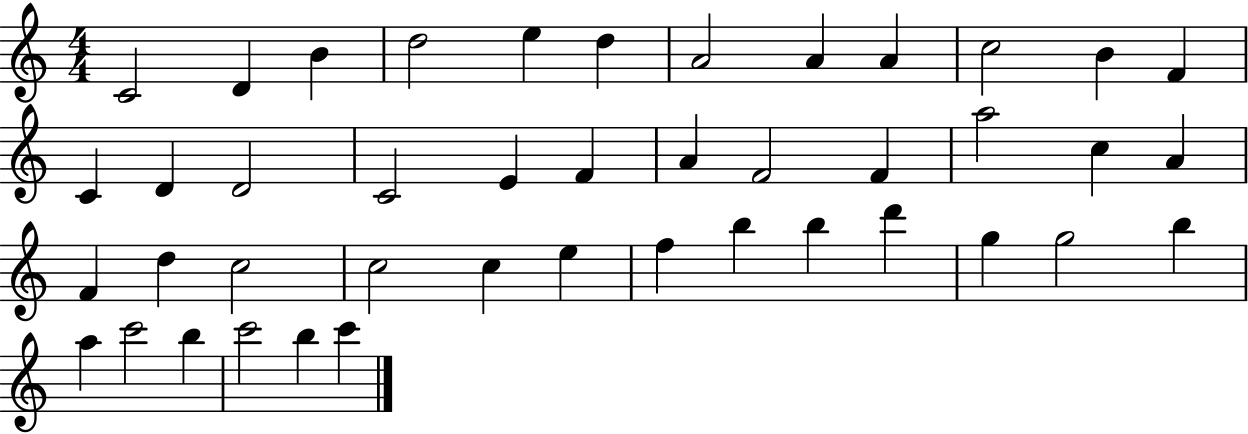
{
  \clef treble
  \numericTimeSignature
  \time 4/4
  \key c \major
  c'2 d'4 b'4 | d''2 e''4 d''4 | a'2 a'4 a'4 | c''2 b'4 f'4 | \break c'4 d'4 d'2 | c'2 e'4 f'4 | a'4 f'2 f'4 | a''2 c''4 a'4 | \break f'4 d''4 c''2 | c''2 c''4 e''4 | f''4 b''4 b''4 d'''4 | g''4 g''2 b''4 | \break a''4 c'''2 b''4 | c'''2 b''4 c'''4 | \bar "|."
}